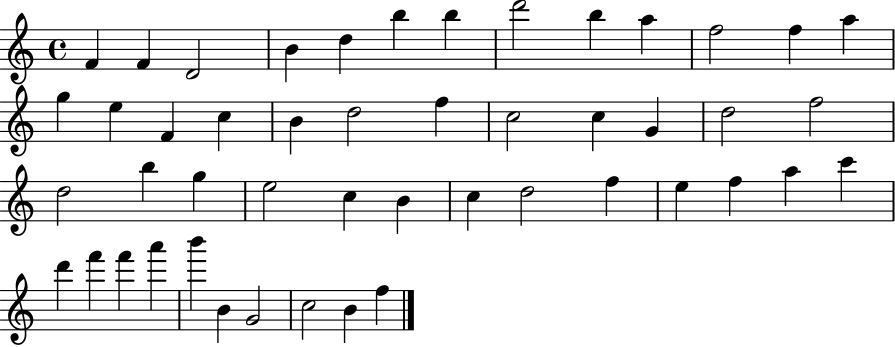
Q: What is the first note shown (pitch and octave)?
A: F4